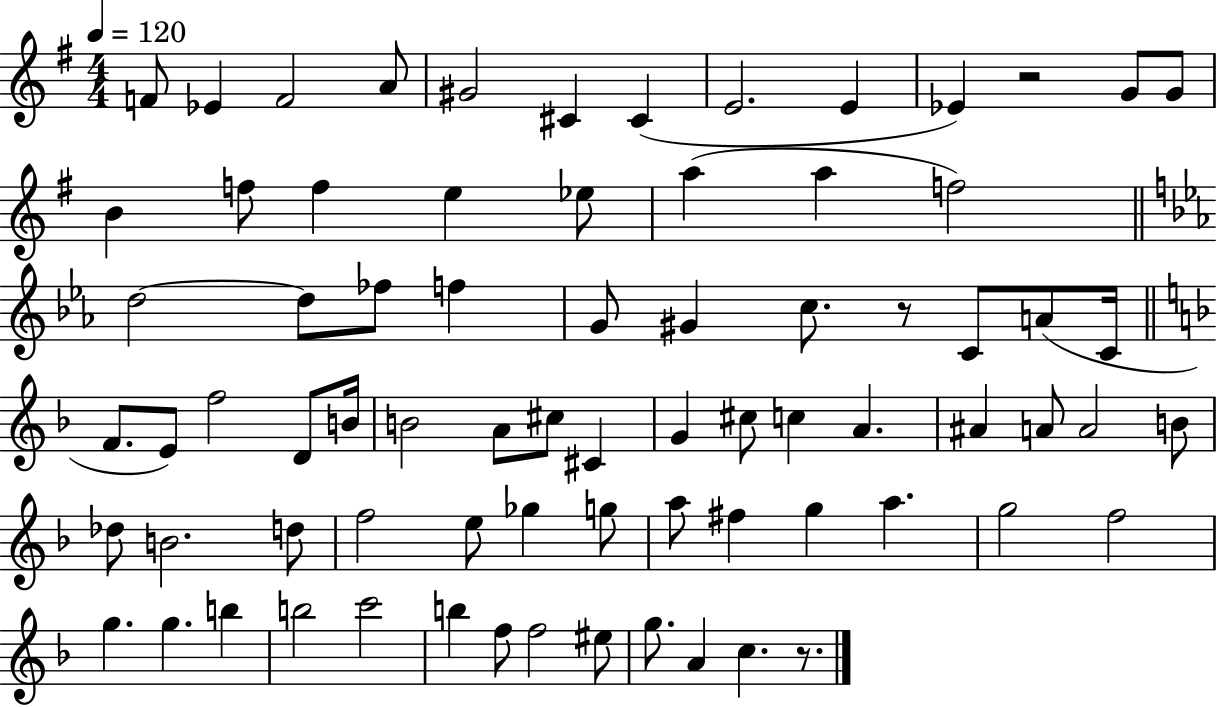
{
  \clef treble
  \numericTimeSignature
  \time 4/4
  \key g \major
  \tempo 4 = 120
  f'8 ees'4 f'2 a'8 | gis'2 cis'4 cis'4( | e'2. e'4 | ees'4) r2 g'8 g'8 | \break b'4 f''8 f''4 e''4 ees''8 | a''4( a''4 f''2) | \bar "||" \break \key ees \major d''2~ d''8 fes''8 f''4 | g'8 gis'4 c''8. r8 c'8 a'8( c'16 | \bar "||" \break \key d \minor f'8. e'8) f''2 d'8 b'16 | b'2 a'8 cis''8 cis'4 | g'4 cis''8 c''4 a'4. | ais'4 a'8 a'2 b'8 | \break des''8 b'2. d''8 | f''2 e''8 ges''4 g''8 | a''8 fis''4 g''4 a''4. | g''2 f''2 | \break g''4. g''4. b''4 | b''2 c'''2 | b''4 f''8 f''2 eis''8 | g''8. a'4 c''4. r8. | \break \bar "|."
}